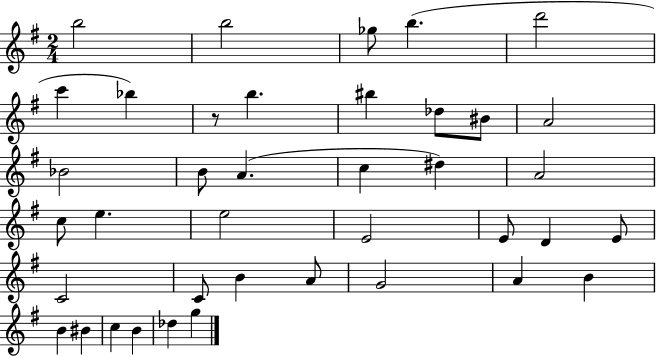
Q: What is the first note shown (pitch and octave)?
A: B5